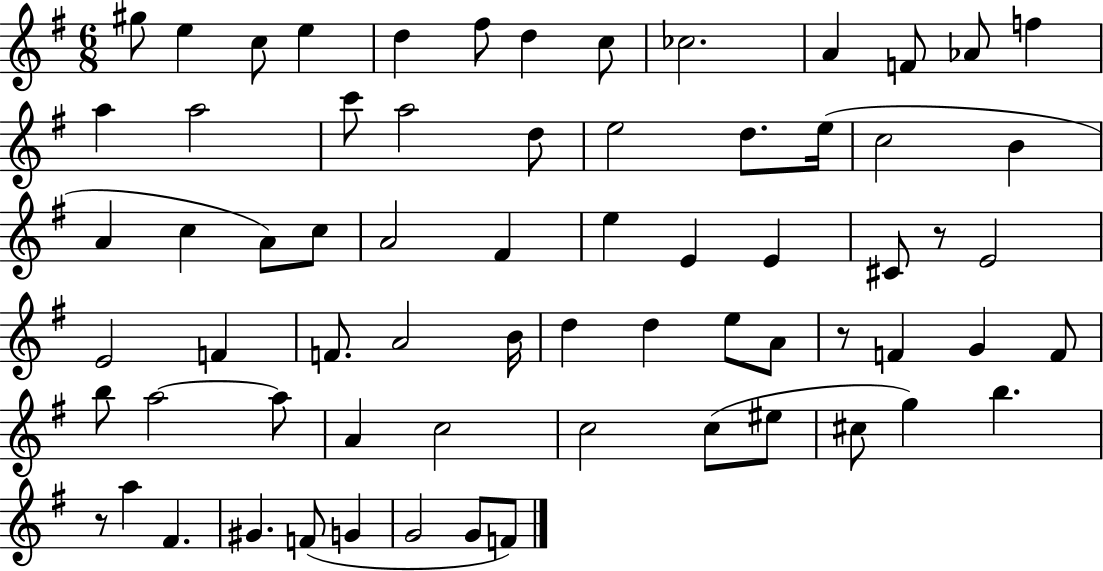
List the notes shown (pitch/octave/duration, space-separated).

G#5/e E5/q C5/e E5/q D5/q F#5/e D5/q C5/e Cb5/h. A4/q F4/e Ab4/e F5/q A5/q A5/h C6/e A5/h D5/e E5/h D5/e. E5/s C5/h B4/q A4/q C5/q A4/e C5/e A4/h F#4/q E5/q E4/q E4/q C#4/e R/e E4/h E4/h F4/q F4/e. A4/h B4/s D5/q D5/q E5/e A4/e R/e F4/q G4/q F4/e B5/e A5/h A5/e A4/q C5/h C5/h C5/e E#5/e C#5/e G5/q B5/q. R/e A5/q F#4/q. G#4/q. F4/e G4/q G4/h G4/e F4/e